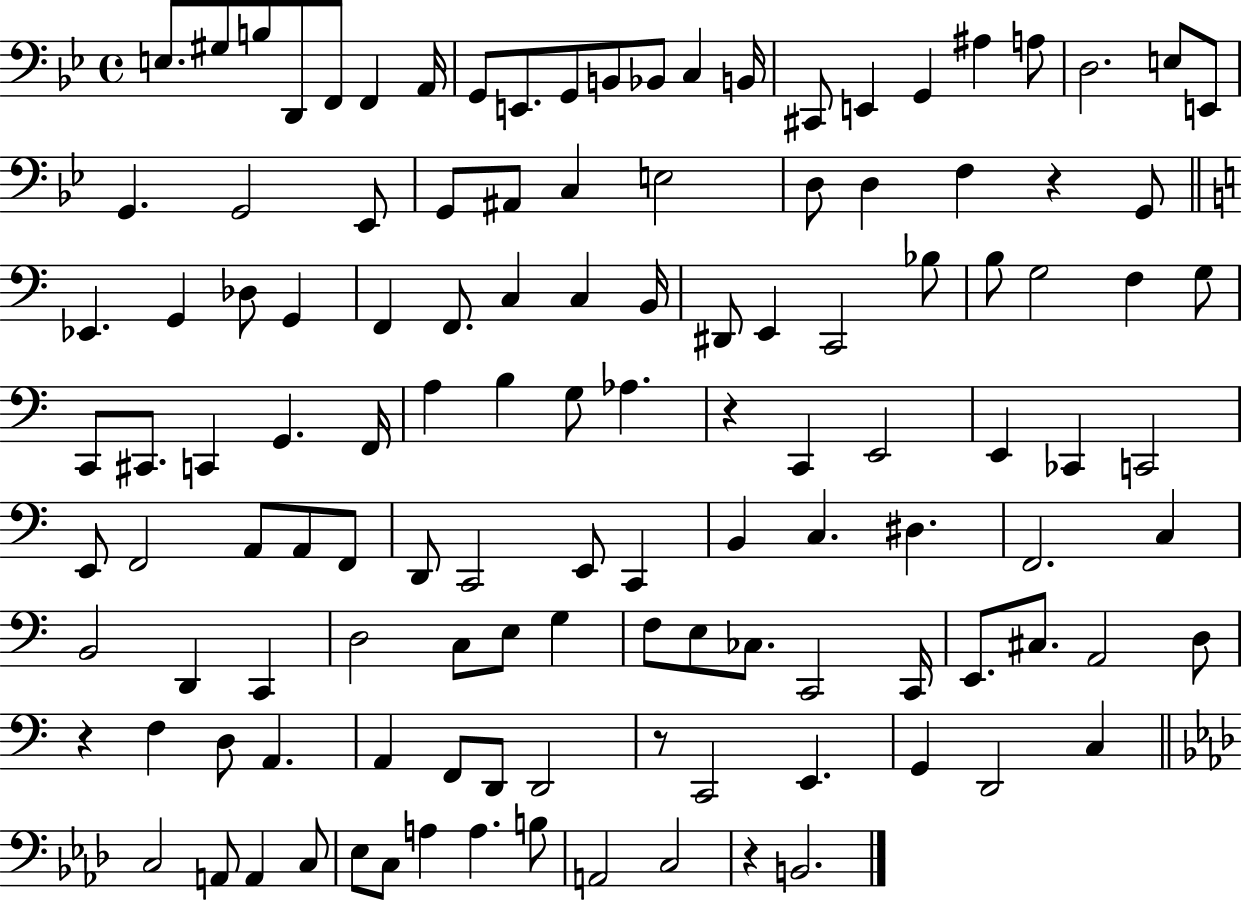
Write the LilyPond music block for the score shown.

{
  \clef bass
  \time 4/4
  \defaultTimeSignature
  \key bes \major
  e8. gis8 b8 d,8 f,8 f,4 a,16 | g,8 e,8. g,8 b,8 bes,8 c4 b,16 | cis,8 e,4 g,4 ais4 a8 | d2. e8 e,8 | \break g,4. g,2 ees,8 | g,8 ais,8 c4 e2 | d8 d4 f4 r4 g,8 | \bar "||" \break \key c \major ees,4. g,4 des8 g,4 | f,4 f,8. c4 c4 b,16 | dis,8 e,4 c,2 bes8 | b8 g2 f4 g8 | \break c,8 cis,8. c,4 g,4. f,16 | a4 b4 g8 aes4. | r4 c,4 e,2 | e,4 ces,4 c,2 | \break e,8 f,2 a,8 a,8 f,8 | d,8 c,2 e,8 c,4 | b,4 c4. dis4. | f,2. c4 | \break b,2 d,4 c,4 | d2 c8 e8 g4 | f8 e8 ces8. c,2 c,16 | e,8. cis8. a,2 d8 | \break r4 f4 d8 a,4. | a,4 f,8 d,8 d,2 | r8 c,2 e,4. | g,4 d,2 c4 | \break \bar "||" \break \key aes \major c2 a,8 a,4 c8 | ees8 c8 a4 a4. b8 | a,2 c2 | r4 b,2. | \break \bar "|."
}